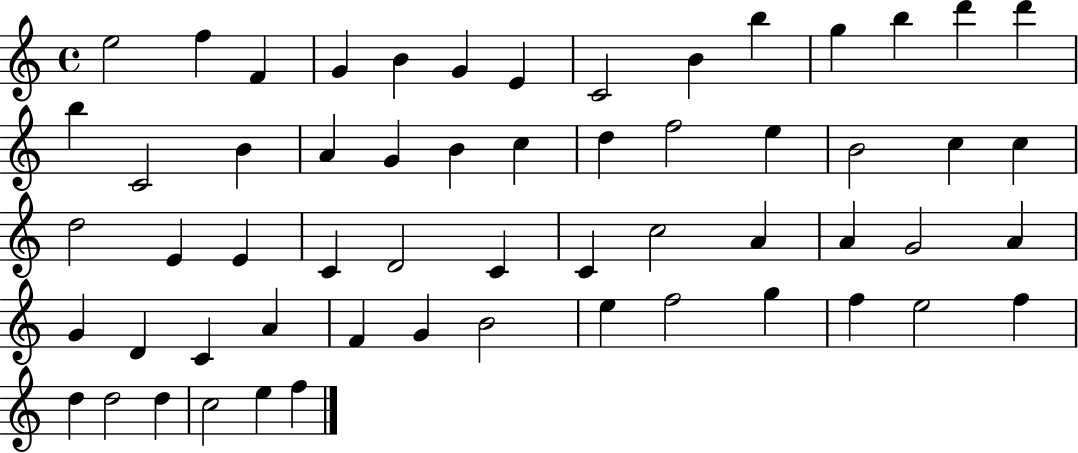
X:1
T:
M:C
L:1/8
K:C
e4 f2 F2 | G2 B2 G2 E2 | C4 B2 b2 | g2 b2 d'2 d'2 |
b2 C4 B2 | A2 G2 B2 c2 | d2 f4 e2 | B4 c2 c2 |
d4 E2 E2 | C2 D4 C2 | C2 c4 A2 | A2 G4 A2 |
G2 D2 C2 A2 | F2 G2 B4 | e2 f4 g2 | f2 e4 f2 |
d2 d4 d2 | c4 e2 f2 |]